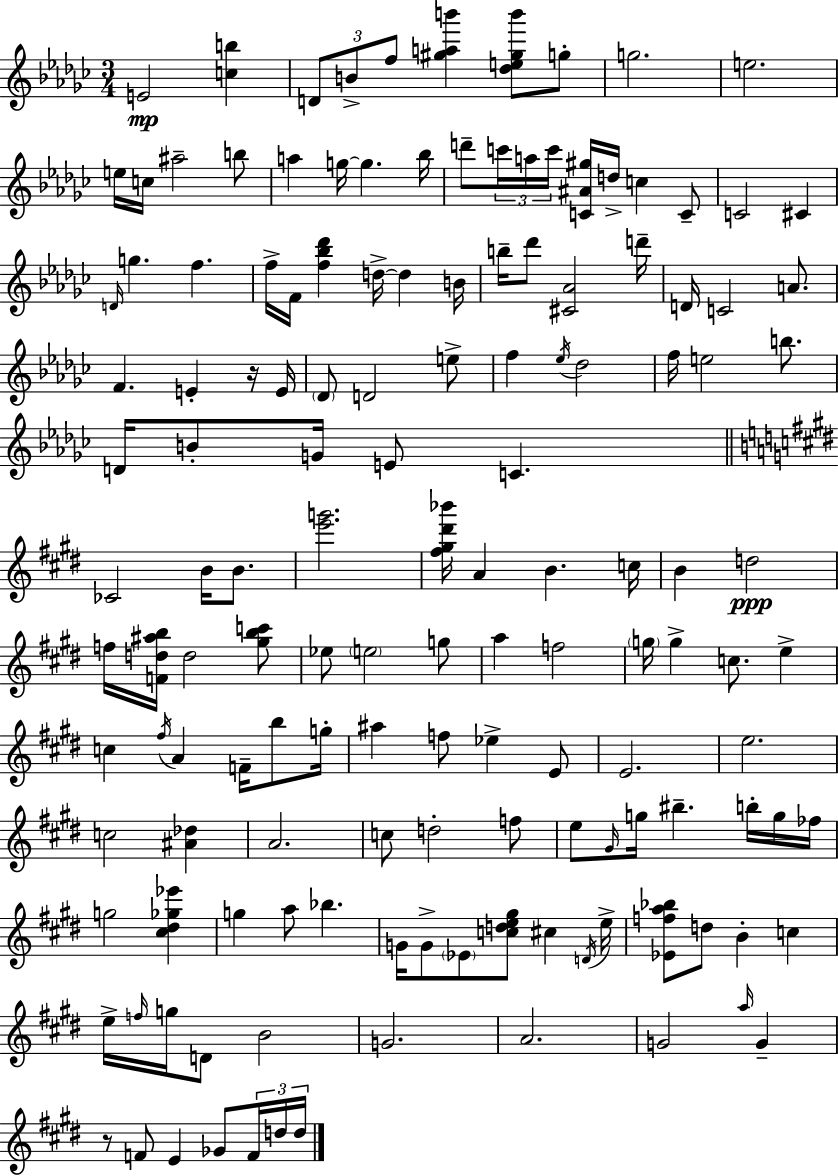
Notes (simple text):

E4/h [C5,B5]/q 3(D4/e B4/e F5/e) [G#5,A5,B6]/q [Db5,E5,G#5,B6]/e G5/e G5/h. E5/h. E5/s C5/s A#5/h B5/e A5/q G5/s G5/q. Bb5/s D6/e 3(C6/s A5/s C6/s) [C4,A#4,G#5]/s D5/s C5/q C4/e C4/h C#4/q {D4/s} G5/q. F5/q. F5/s F4/s [F5,Bb5,Db6]/q D5/s D5/q B4/s B5/s Db6/e [C#4,Ab4]/h D6/s D4/s C4/h A4/e. F4/q. E4/q R/s E4/s Db4/e D4/h E5/e F5/q {Eb5/s} Db5/h F5/s E5/h B5/e. D4/s B4/e G4/s E4/e C4/q. Cb4/h B4/s B4/e. [E6,G6]/h. [F#5,G#5,D#6,Bb6]/s A4/q B4/q. C5/s B4/q D5/h F5/s [F4,D5,A#5,B5]/s D5/h [G#5,B5,C6]/e Eb5/e E5/h G5/e A5/q F5/h G5/s G5/q C5/e. E5/q C5/q {F#5/s} A4/q F4/s B5/e G5/s A#5/q F5/e Eb5/q E4/e E4/h. E5/h. C5/h [A#4,Db5]/q A4/h. C5/e D5/h F5/e E5/e {G#4/s} G5/s B#5/q. B5/s G5/s Fb5/s G5/h [C#5,D#5,Gb5,Eb6]/q G5/q A5/e Bb5/q. G4/s G4/e Eb4/e [C5,D5,E5,G#5]/e C#5/q {D4/s} E5/s [Eb4,F5,A5,Bb5]/e D5/e B4/q C5/q E5/s {F5/s} G5/s D4/e B4/h G4/h. A4/h. G4/h {A5/s} G4/q R/e F4/e E4/q Gb4/e 3(F4/s D5/s D5/s)